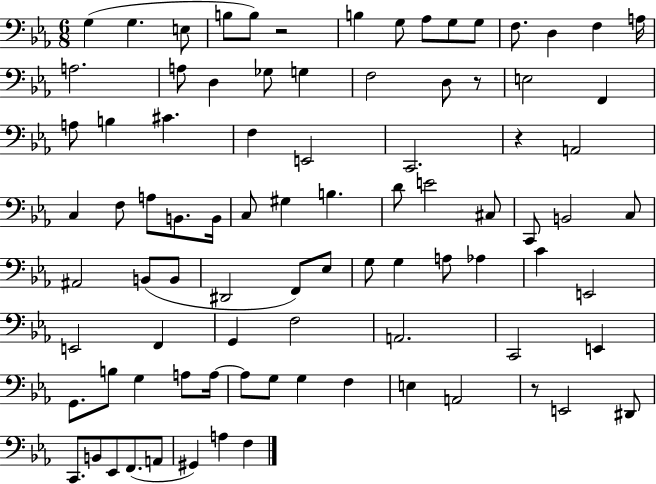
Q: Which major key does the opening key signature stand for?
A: Eb major